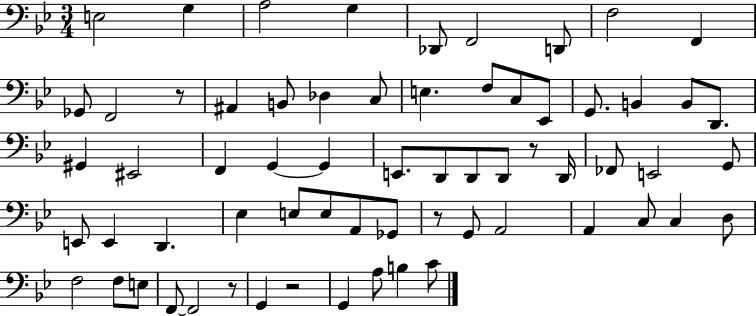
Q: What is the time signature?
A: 3/4